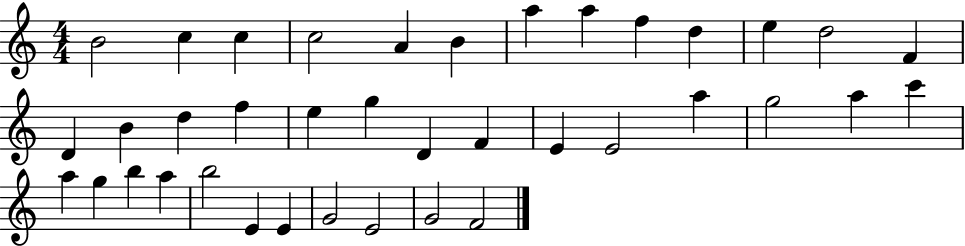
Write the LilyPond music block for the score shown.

{
  \clef treble
  \numericTimeSignature
  \time 4/4
  \key c \major
  b'2 c''4 c''4 | c''2 a'4 b'4 | a''4 a''4 f''4 d''4 | e''4 d''2 f'4 | \break d'4 b'4 d''4 f''4 | e''4 g''4 d'4 f'4 | e'4 e'2 a''4 | g''2 a''4 c'''4 | \break a''4 g''4 b''4 a''4 | b''2 e'4 e'4 | g'2 e'2 | g'2 f'2 | \break \bar "|."
}